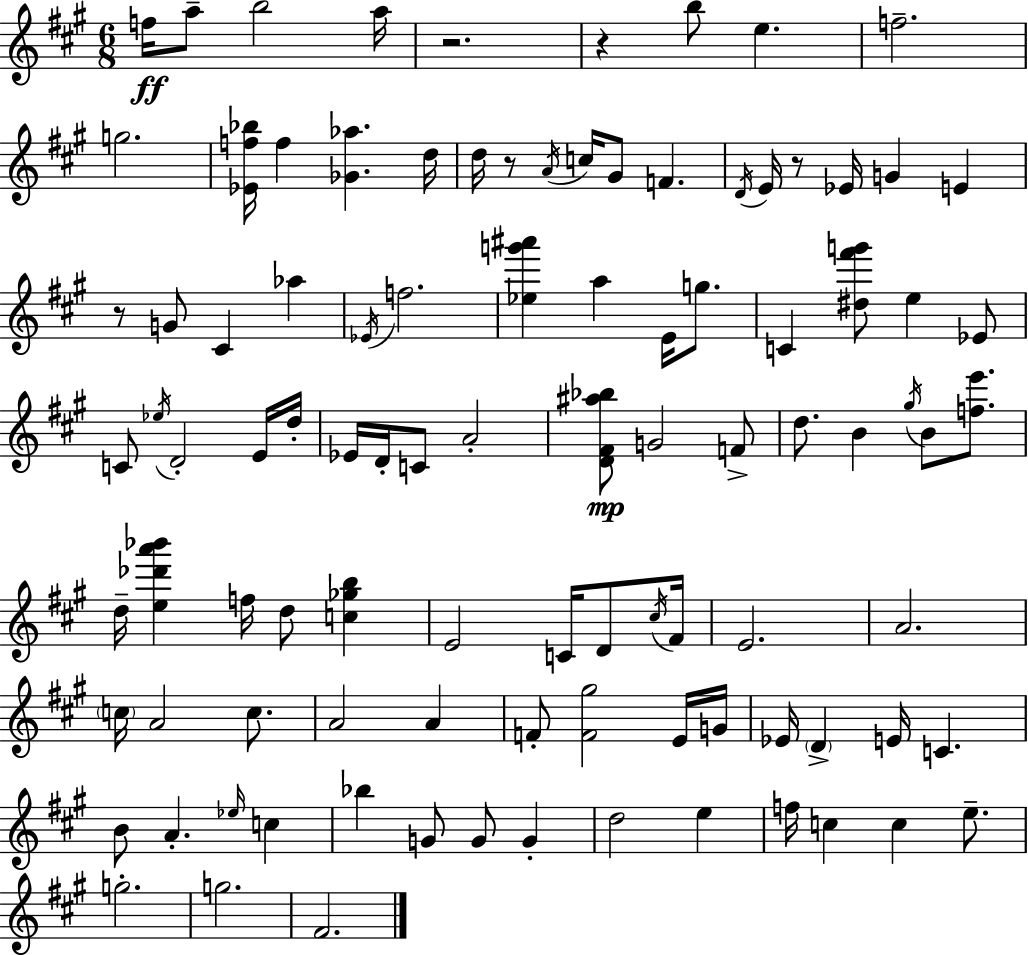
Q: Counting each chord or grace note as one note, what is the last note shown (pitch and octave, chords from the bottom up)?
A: F#4